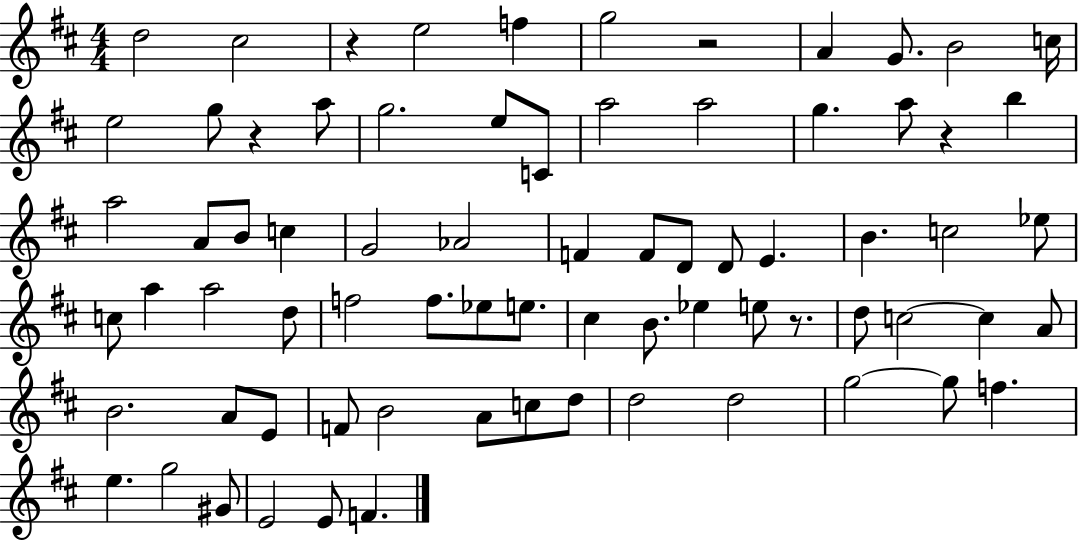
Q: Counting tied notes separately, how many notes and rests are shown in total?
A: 74